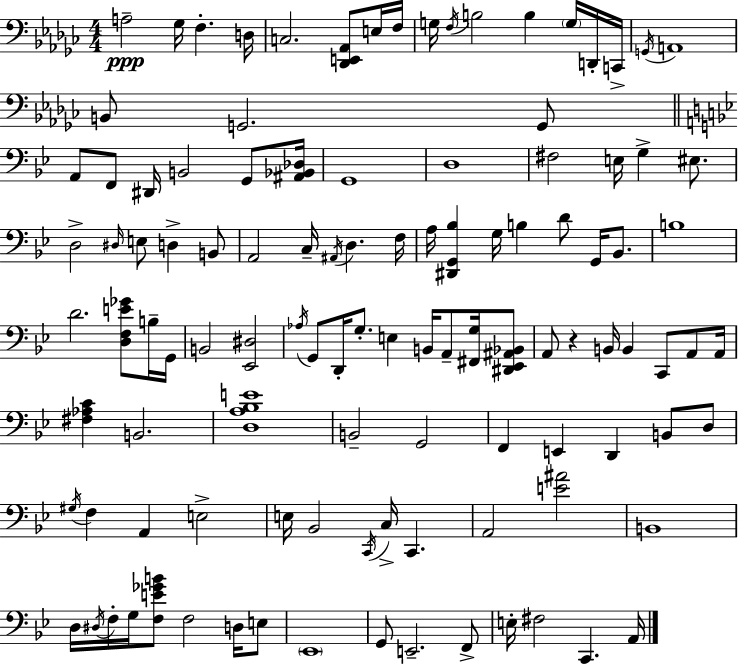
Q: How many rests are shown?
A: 1